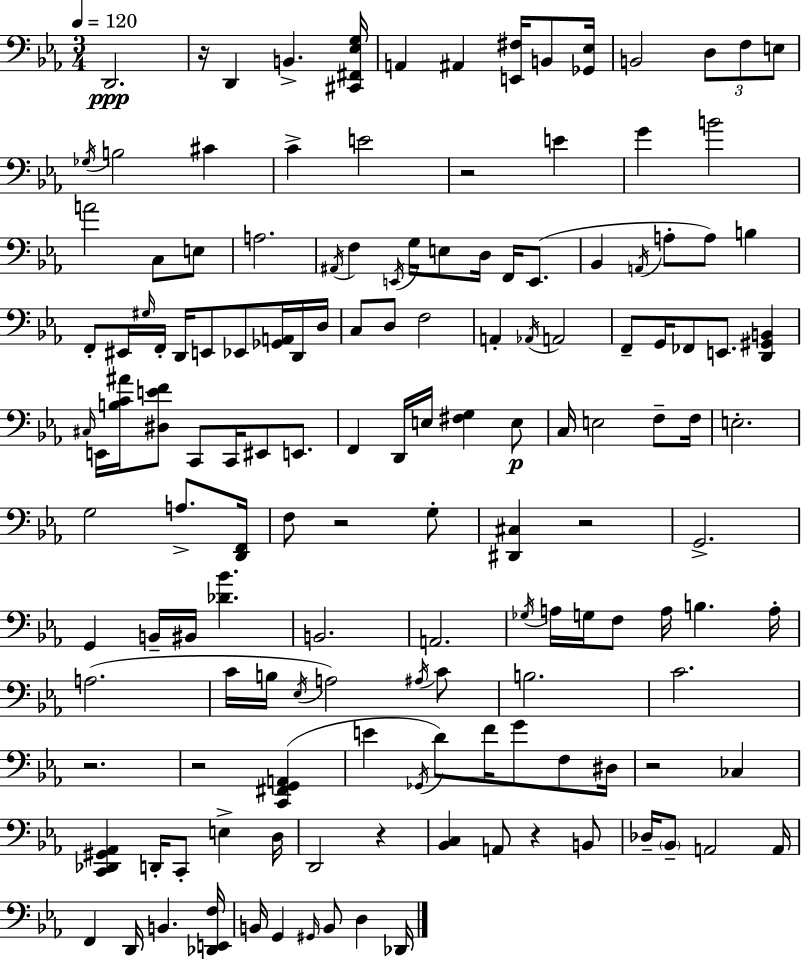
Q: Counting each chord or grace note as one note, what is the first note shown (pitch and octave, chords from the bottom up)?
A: D2